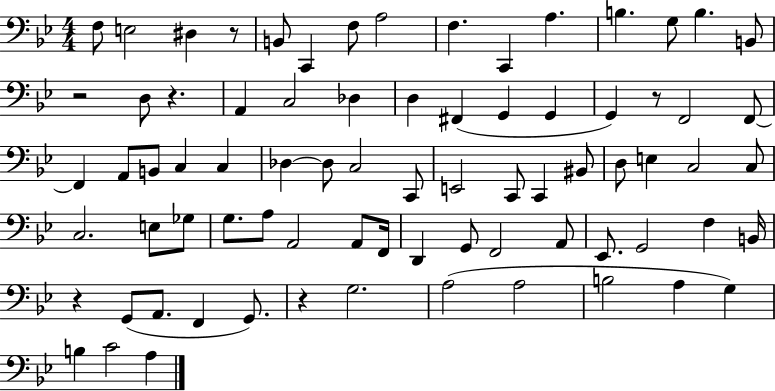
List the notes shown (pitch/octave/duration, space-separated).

F3/e E3/h D#3/q R/e B2/e C2/q F3/e A3/h F3/q. C2/q A3/q. B3/q. G3/e B3/q. B2/e R/h D3/e R/q. A2/q C3/h Db3/q D3/q F#2/q G2/q G2/q G2/q R/e F2/h F2/e F2/q A2/e B2/e C3/q C3/q Db3/q Db3/e C3/h C2/e E2/h C2/e C2/q B#2/e D3/e E3/q C3/h C3/e C3/h. E3/e Gb3/e G3/e. A3/e A2/h A2/e F2/s D2/q G2/e F2/h A2/e Eb2/e. G2/h F3/q B2/s R/q G2/e A2/e. F2/q G2/e. R/q G3/h. A3/h A3/h B3/h A3/q G3/q B3/q C4/h A3/q